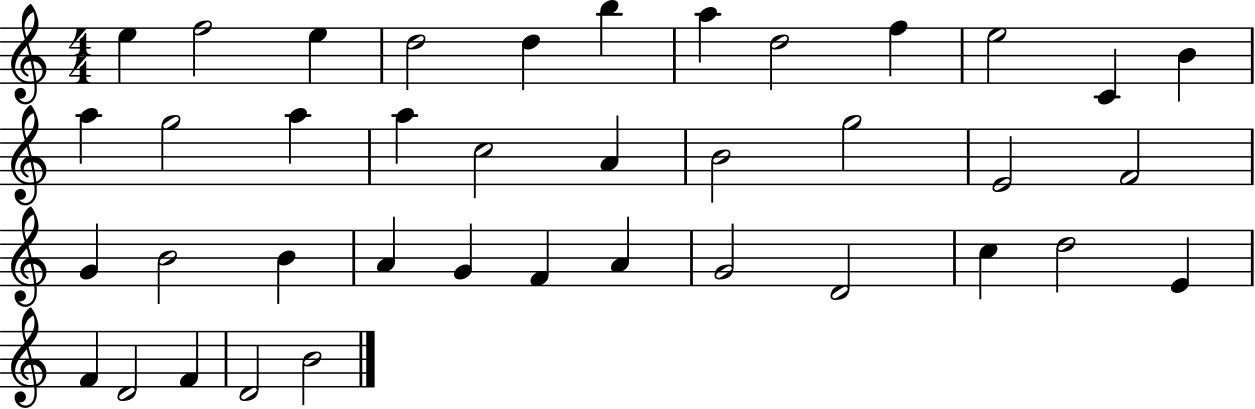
X:1
T:
M:4/4
L:1/8
K:C
e2 f4 e2 | d4 d2 b2 | a2 d4 f2 | e4 C2 B2 |
a2 g4 a2 | a2 c4 A2 | B4 g4 | E4 F4 |
G2 B4 B2 | A2 G2 F2 A2 | G4 D4 | c2 d4 E2 |
F2 D4 F2 | D4 B4 |]